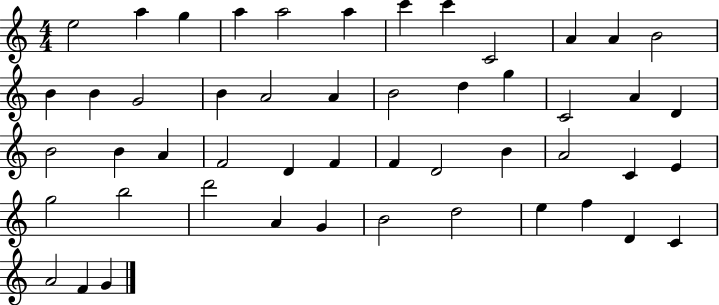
{
  \clef treble
  \numericTimeSignature
  \time 4/4
  \key c \major
  e''2 a''4 g''4 | a''4 a''2 a''4 | c'''4 c'''4 c'2 | a'4 a'4 b'2 | \break b'4 b'4 g'2 | b'4 a'2 a'4 | b'2 d''4 g''4 | c'2 a'4 d'4 | \break b'2 b'4 a'4 | f'2 d'4 f'4 | f'4 d'2 b'4 | a'2 c'4 e'4 | \break g''2 b''2 | d'''2 a'4 g'4 | b'2 d''2 | e''4 f''4 d'4 c'4 | \break a'2 f'4 g'4 | \bar "|."
}